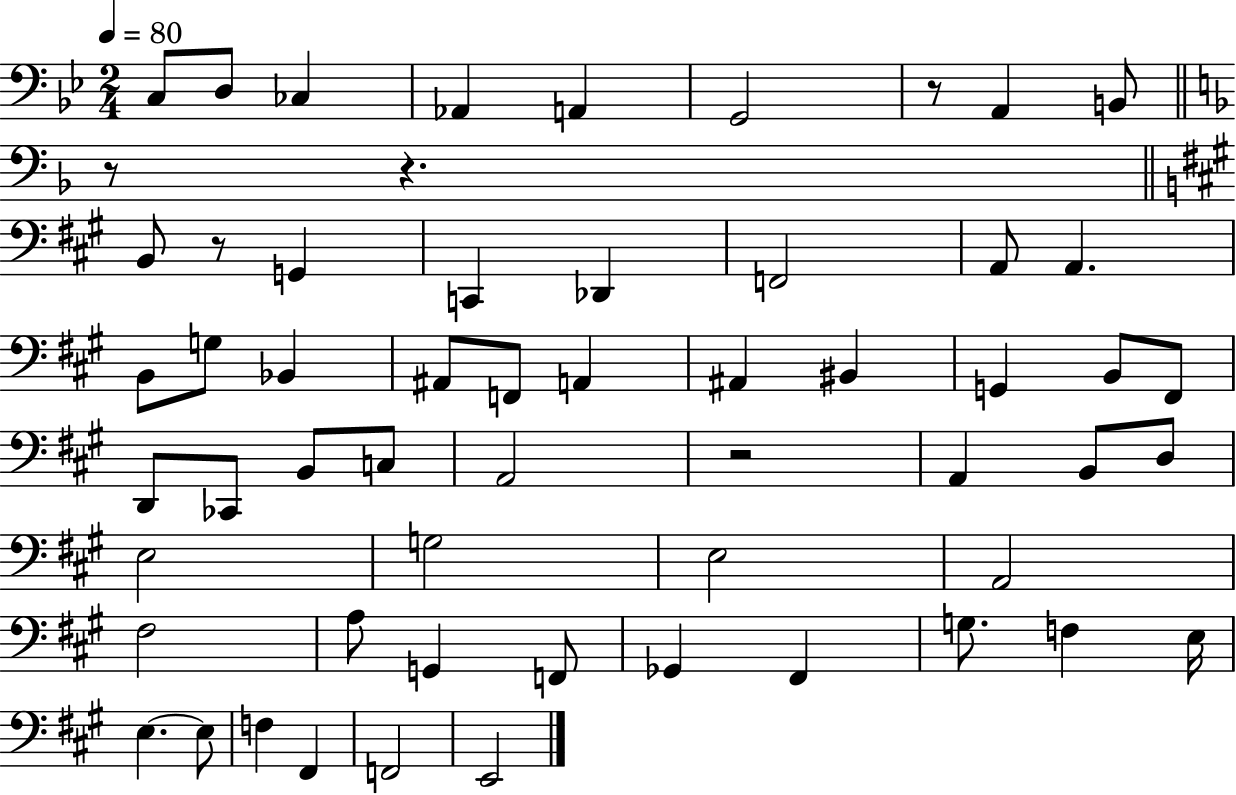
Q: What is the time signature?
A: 2/4